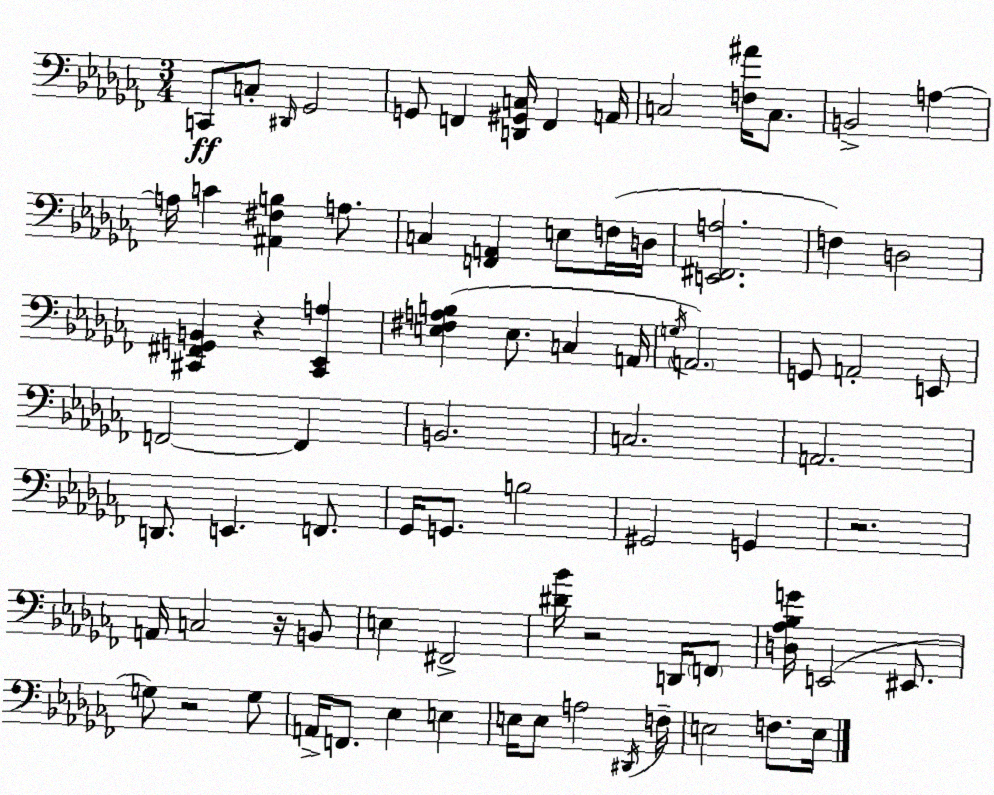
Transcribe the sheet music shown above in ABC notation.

X:1
T:
M:3/4
L:1/8
K:Abm clef=bass
!ff!=C,, .=C, {^D,,/2} G,,4 | =G,, =F,,2 [=D,,^G,,=C,]/2 =F,,2 =A,,/2 | =C,4 [=F,^A]/2 =C,3/2 | !accent!=B,,4 =A,2- |
=A,/2 =C2 [^A,,^F,=B,]2 =A,3/2 | =C,2 [=F,,=A,,]2 =E, (=F,/2 =D,/2 | [=E,,^F,,=A,]6 | =F,2) =D,4 |
[^C,,^F,,=G,,=B,,]2 z2 [^C,,E,,=A,]2 | ([=E,^F,=A,=B,]2 =E,3/2 =C,2 =A,,/2 | {/=G,/2} =A,,6) | =G,, .=A,,4 =E,, |
=F,,4- =F,,2 | =B,,6 | =C,6 | =A,,6 |
=D,,3/2 =E,,3 =F,,3/2 | G,,/2 =G,,3/2 =B,4 | ^G,,4 =G,,2 | z6 |
=A,,/2 =C,4 z/2 =B,, | =E,2 !accent!^F,,4 | [^DB]/2 z4 =D,,/2 =F,, | [=D,A,B,=G]/2 (=E,,4 ^E,,3/2 |
=G,) z4 =G, | !accent!=A,,/2 =F,,3/2 E,2 =E,2 | =E,/2 =E, =A,4 {/^D,,/2} !tenuto!=F,/2 | =E,4 =F,3/2 =E,/2 |]